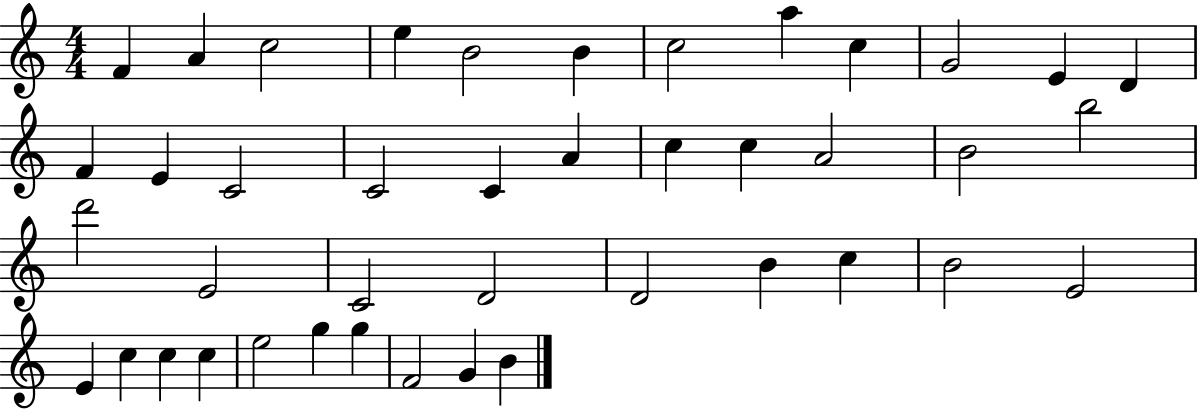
F4/q A4/q C5/h E5/q B4/h B4/q C5/h A5/q C5/q G4/h E4/q D4/q F4/q E4/q C4/h C4/h C4/q A4/q C5/q C5/q A4/h B4/h B5/h D6/h E4/h C4/h D4/h D4/h B4/q C5/q B4/h E4/h E4/q C5/q C5/q C5/q E5/h G5/q G5/q F4/h G4/q B4/q